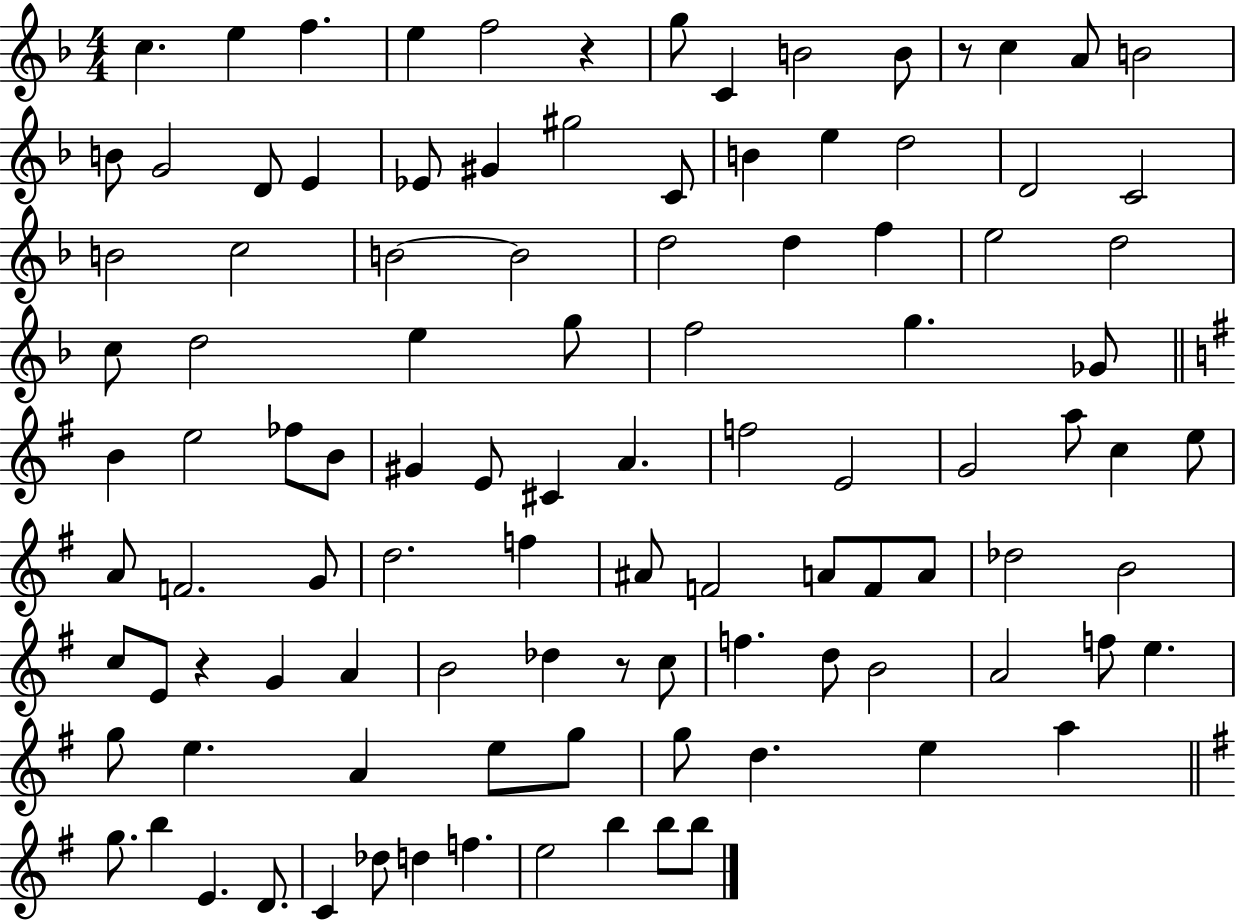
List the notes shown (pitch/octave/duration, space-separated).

C5/q. E5/q F5/q. E5/q F5/h R/q G5/e C4/q B4/h B4/e R/e C5/q A4/e B4/h B4/e G4/h D4/e E4/q Eb4/e G#4/q G#5/h C4/e B4/q E5/q D5/h D4/h C4/h B4/h C5/h B4/h B4/h D5/h D5/q F5/q E5/h D5/h C5/e D5/h E5/q G5/e F5/h G5/q. Gb4/e B4/q E5/h Fb5/e B4/e G#4/q E4/e C#4/q A4/q. F5/h E4/h G4/h A5/e C5/q E5/e A4/e F4/h. G4/e D5/h. F5/q A#4/e F4/h A4/e F4/e A4/e Db5/h B4/h C5/e E4/e R/q G4/q A4/q B4/h Db5/q R/e C5/e F5/q. D5/e B4/h A4/h F5/e E5/q. G5/e E5/q. A4/q E5/e G5/e G5/e D5/q. E5/q A5/q G5/e. B5/q E4/q. D4/e. C4/q Db5/e D5/q F5/q. E5/h B5/q B5/e B5/e